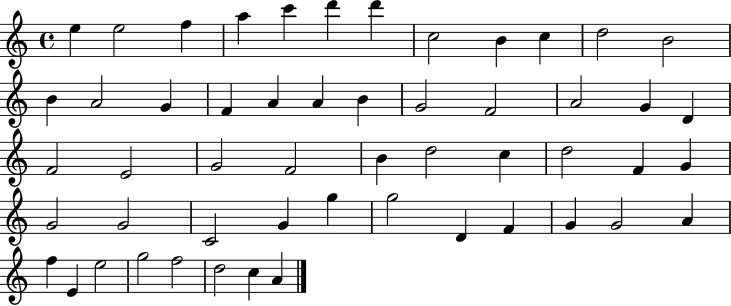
E5/q E5/h F5/q A5/q C6/q D6/q D6/q C5/h B4/q C5/q D5/h B4/h B4/q A4/h G4/q F4/q A4/q A4/q B4/q G4/h F4/h A4/h G4/q D4/q F4/h E4/h G4/h F4/h B4/q D5/h C5/q D5/h F4/q G4/q G4/h G4/h C4/h G4/q G5/q G5/h D4/q F4/q G4/q G4/h A4/q F5/q E4/q E5/h G5/h F5/h D5/h C5/q A4/q